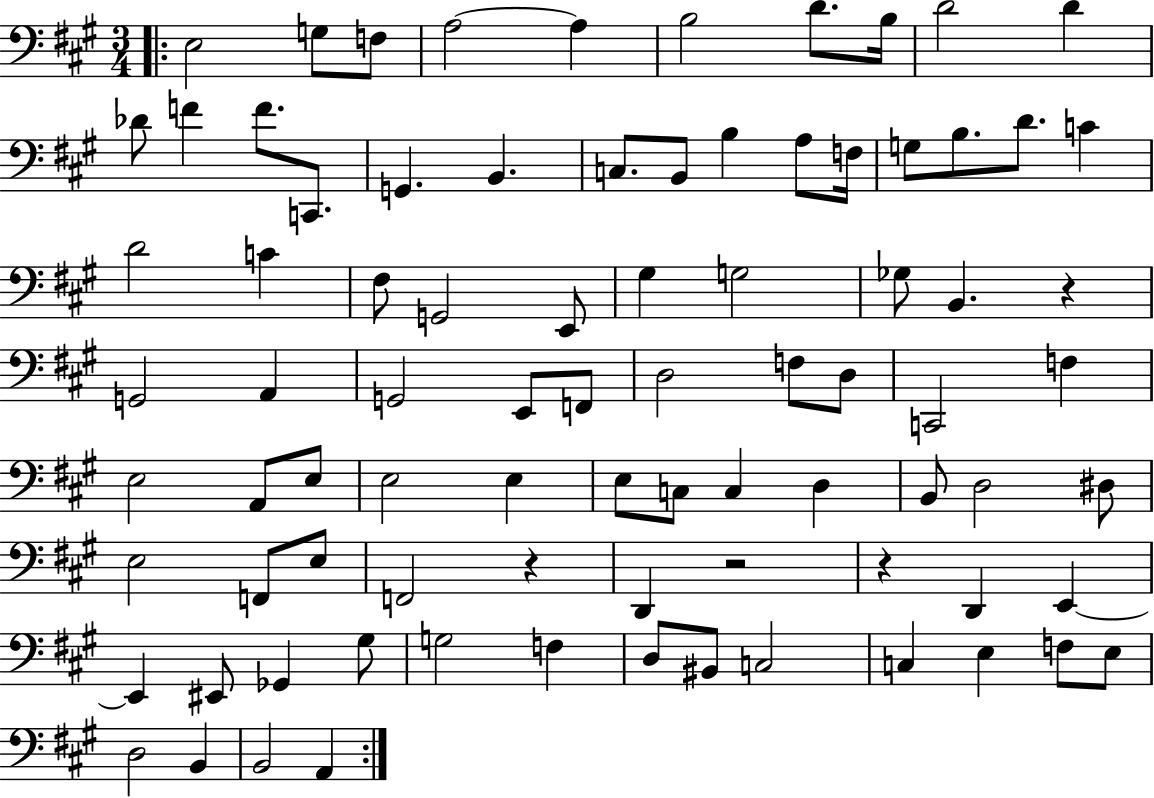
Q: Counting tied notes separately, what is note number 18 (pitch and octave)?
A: B2